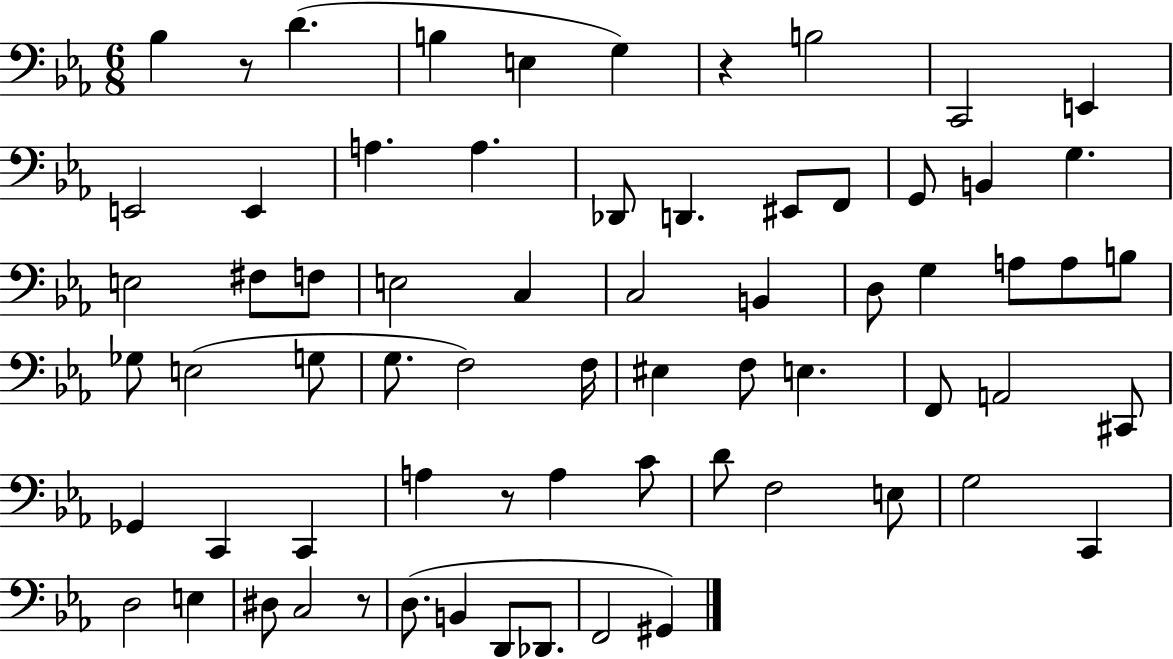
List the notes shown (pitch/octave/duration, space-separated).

Bb3/q R/e D4/q. B3/q E3/q G3/q R/q B3/h C2/h E2/q E2/h E2/q A3/q. A3/q. Db2/e D2/q. E#2/e F2/e G2/e B2/q G3/q. E3/h F#3/e F3/e E3/h C3/q C3/h B2/q D3/e G3/q A3/e A3/e B3/e Gb3/e E3/h G3/e G3/e. F3/h F3/s E#3/q F3/e E3/q. F2/e A2/h C#2/e Gb2/q C2/q C2/q A3/q R/e A3/q C4/e D4/e F3/h E3/e G3/h C2/q D3/h E3/q D#3/e C3/h R/e D3/e. B2/q D2/e Db2/e. F2/h G#2/q